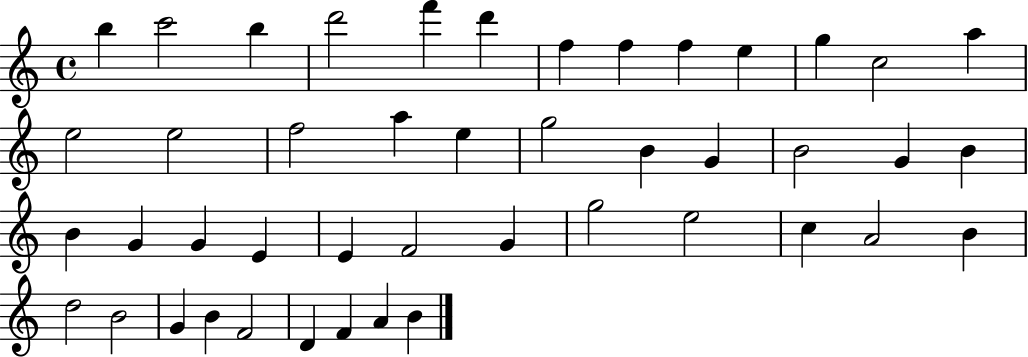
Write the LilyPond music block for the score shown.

{
  \clef treble
  \time 4/4
  \defaultTimeSignature
  \key c \major
  b''4 c'''2 b''4 | d'''2 f'''4 d'''4 | f''4 f''4 f''4 e''4 | g''4 c''2 a''4 | \break e''2 e''2 | f''2 a''4 e''4 | g''2 b'4 g'4 | b'2 g'4 b'4 | \break b'4 g'4 g'4 e'4 | e'4 f'2 g'4 | g''2 e''2 | c''4 a'2 b'4 | \break d''2 b'2 | g'4 b'4 f'2 | d'4 f'4 a'4 b'4 | \bar "|."
}